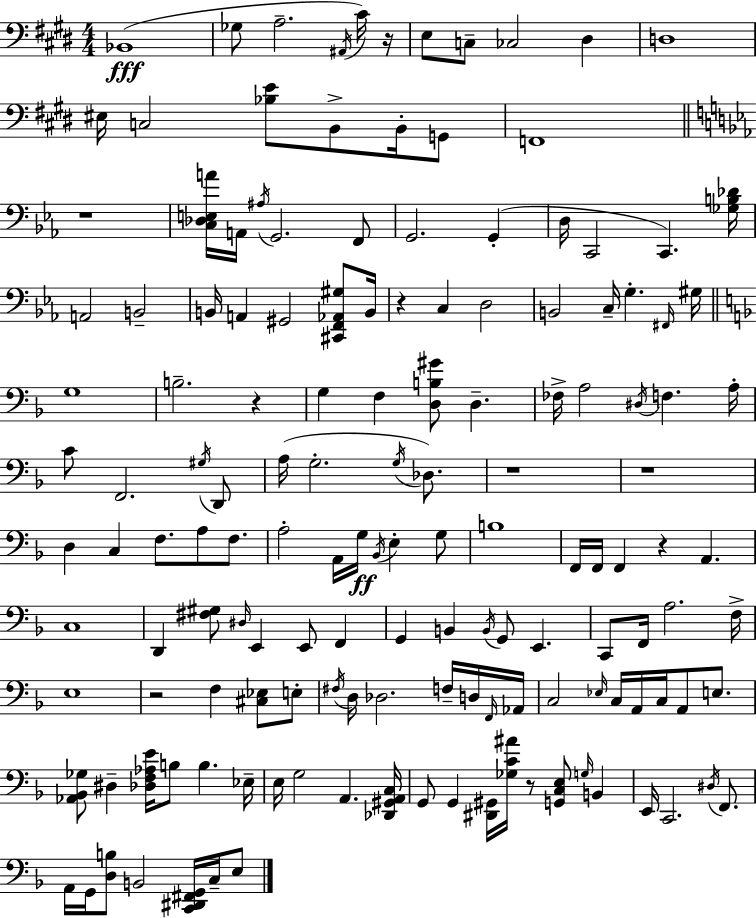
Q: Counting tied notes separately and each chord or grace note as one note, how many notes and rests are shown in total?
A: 148